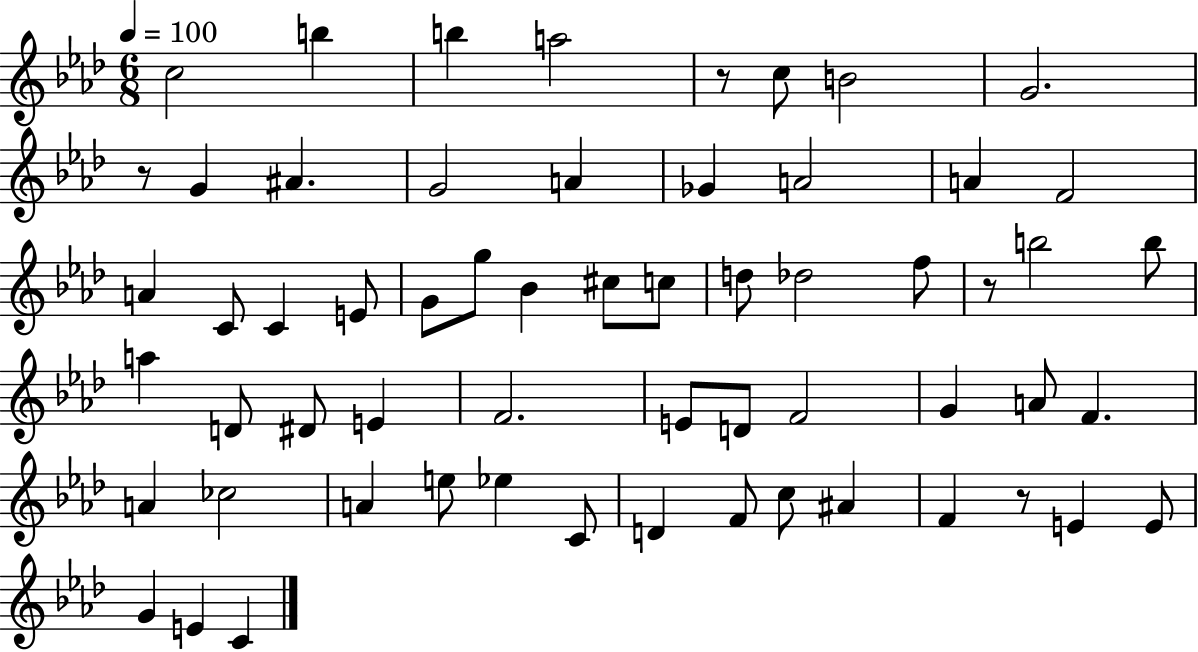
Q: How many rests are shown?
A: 4